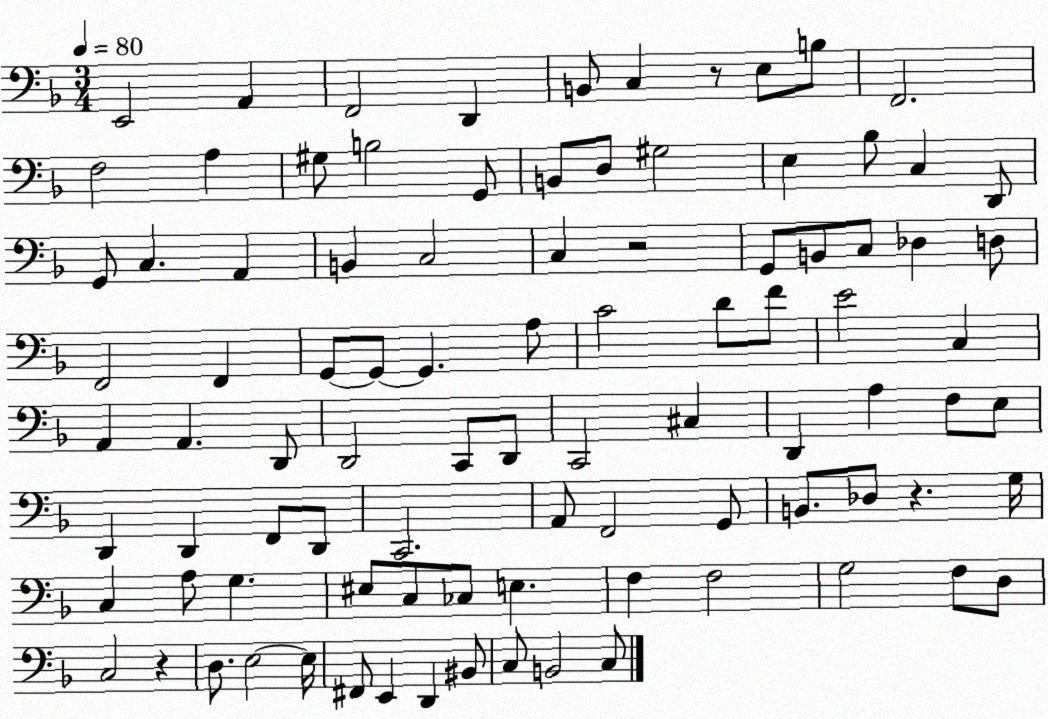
X:1
T:
M:3/4
L:1/8
Q:1/4=80
K:F clef=bass
E,,4 A,,2 | F,,4 D,,2 | =B,, C,2 z E, =B, | F,,6 |
F,4 A,2 | ^G, =B,4 =G,, | =B,, D, ^G,4 | E,2 B, C,2 D,, |
G,, C,3 A,,2 | =B,,2 C,4 | C,2 z4 | G,, =B,, C, _D,2 =D, |
F,,4 F,,2 | G,,- G,,- G,,3 A, | C4 D F | E4 C,2 |
A,,2 A,,3 D,, | D,,4 C,, D,, | C,,4 ^C,2 | D,,2 A,2 F, E, |
D,,2 D,,2 F,, D,, | C,,6 | A,, F,,4 G,, | =B,,3/2 _D, z3 G,/2 |
C,2 A, G,3 | ^E, C, _C, =E,3 | F,2 F,4 | G,4 F, D, |
C,4 z2 | D,3/2 E,4- E,/2 | ^F,, E,,2 D,,2 ^B,, | C, =B,,4 C, |]